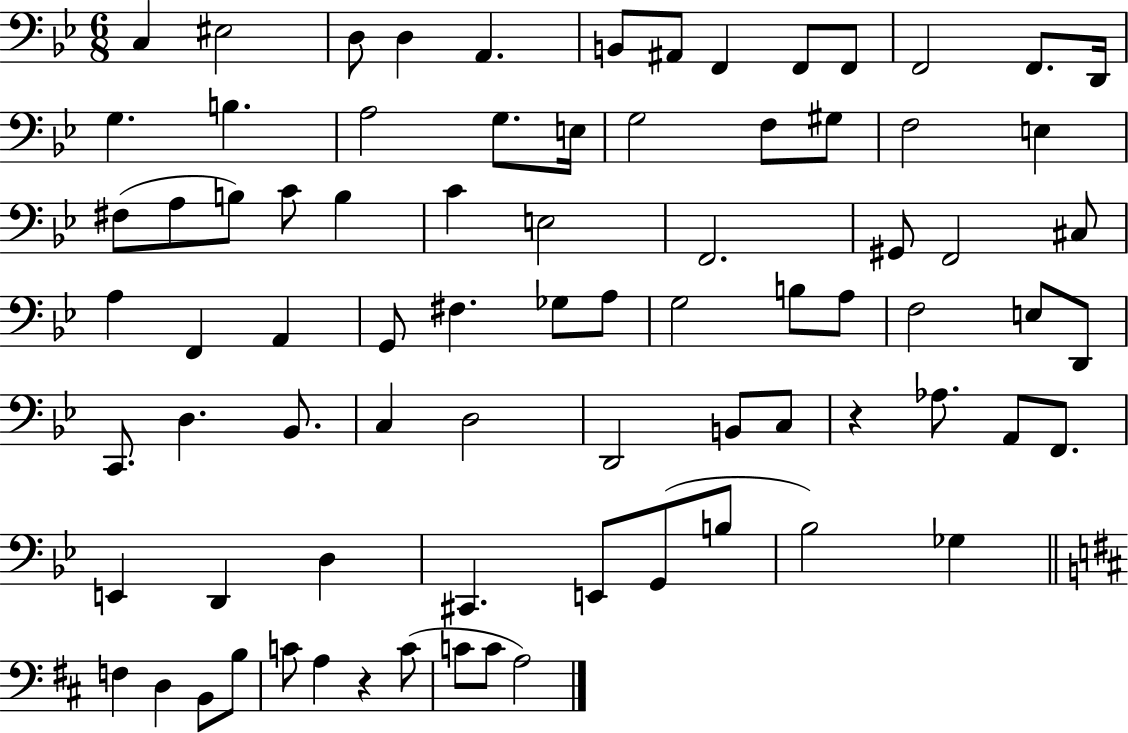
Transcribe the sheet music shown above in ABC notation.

X:1
T:
M:6/8
L:1/8
K:Bb clef=bass
C,2 ^E,4 | D, D,2 A,,3 | =B,, ^A,, F,,2 F,, F,, | F,,4 F,,3/2 D,,/2 |
G,3 =B,3 | A,4 G,3/2 =E,/2 | G,4 F, ^G, | F,4 =E,2 |
(^F, A, =B,) C =B,2 | C2 =E,4 | F,,6 | ^G,, F,,4 ^C, |
A,2 F,,2 A,,2 | G,, ^F,3 _G, A, | G,4 =B, A, | F,4 =E, D,, |
C,,3/2 D,3 B,,3/2 | C,2 D,4 | D,,4 =B,, C, | z2 _A,3/2 =A,, F,,3/2 |
=E,,2 D,,2 D,2 | ^C,,3 =E,, (G,, =B, | B,4) _G,2 ||
K:D clef=bass
=F,2 D,2 B,, B, | =C A,2 z2 (=C | =C =C A,4) |]